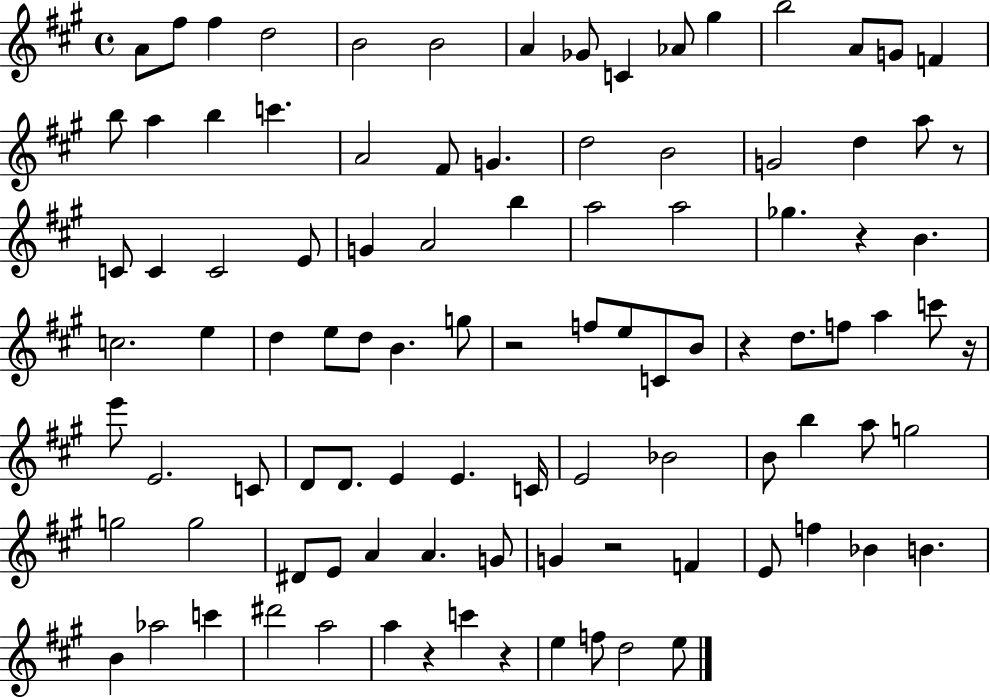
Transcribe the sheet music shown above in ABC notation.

X:1
T:
M:C
L:1/8
K:A
A f f2 d4 | B4 B4 | A2 _G =C2 _A ^g2 | b4 A =G =F2 |
b a2 b2 =c'3 | A4 F =G3 | d4 B4 | =G4 d2 a z |
=C =C2 =C4 E | =G2 A4 b2 | a4 a4 | _g3 z2 B3 |
=c6 e2 | d2 e d B3 =g | z4 =f e =C B | z2 d3/2 =f a2 =c' z/2 |
e' E6 =C | D D3/2 E2 E3 =C/2 | E4 _B4 | B b2 a =g4 |
=g4 =g4 | ^D E A2 A3 =G | =G2 z4 =F2 | E =f2 _B2 =B3 |
B2 _a4 =c'2 | ^d'4 a4 | a2 z2 =c'2 z2 | e2 =f d4 e |]